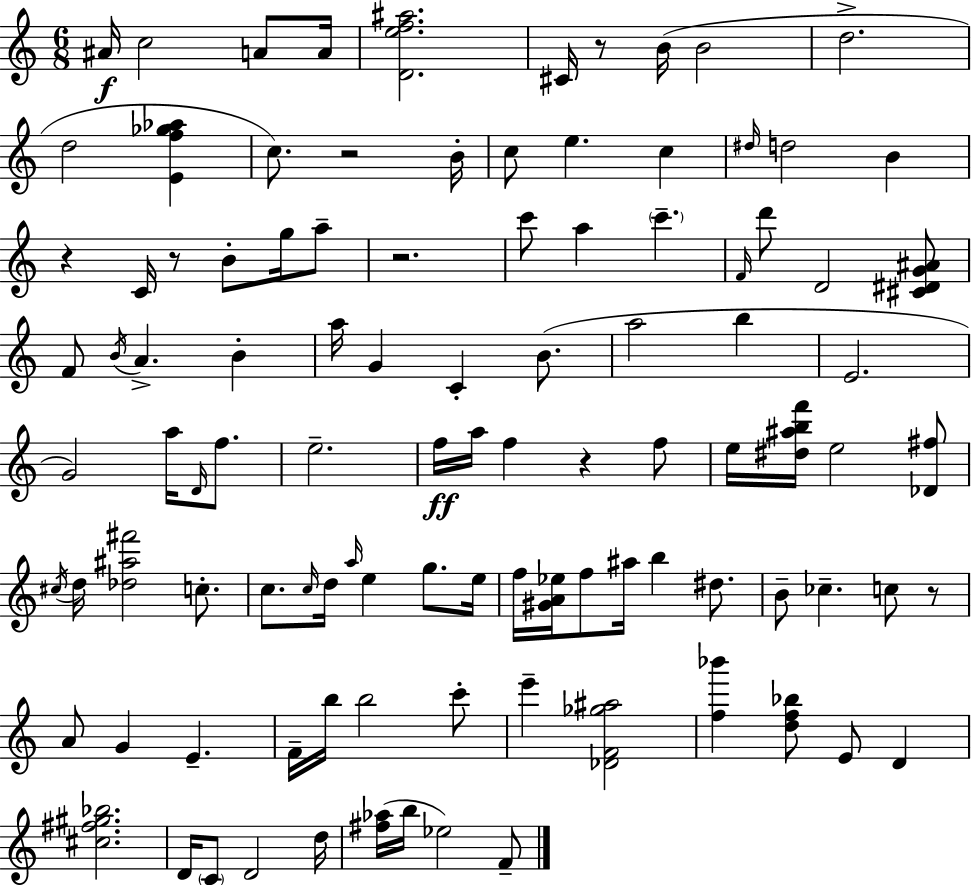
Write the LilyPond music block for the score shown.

{
  \clef treble
  \numericTimeSignature
  \time 6/8
  \key a \minor
  ais'16\f c''2 a'8 a'16 | <d' e'' f'' ais''>2. | cis'16 r8 b'16( b'2 | d''2.-> | \break d''2 <e' f'' ges'' aes''>4 | c''8.) r2 b'16-. | c''8 e''4. c''4 | \grace { dis''16 } d''2 b'4 | \break r4 c'16 r8 b'8-. g''16 a''8-- | r2. | c'''8 a''4 \parenthesize c'''4.-- | \grace { f'16 } d'''8 d'2 <cis' dis' g' ais'>8 | \break f'8 \acciaccatura { b'16 } a'4.-> b'4-. | a''16 g'4 c'4-. b'8.( | a''2 b''4 | e'2. | \break g'2) a''16 \grace { d'16 } f''8. | e''2.-- | f''16\ff a''16 f''4 r4 f''8 | e''16 <dis'' ais'' b'' f'''>16 e''2 <des' fis''>8 | \break \acciaccatura { cis''16 } d''16 <des'' ais'' fis'''>2 c''8.-. | c''8. \grace { c''16 } d''16 \grace { a''16 } e''4 g''8. e''16 | f''16 <gis' a' ees''>16 f''8 ais''16 b''4 dis''8. | b'8-- ces''4.-- c''8 r8 | \break a'8 g'4 e'4.-- | f'16-- b''16 b''2 c'''8-. | e'''4-- <des' f' ges'' ais''>2 | <f'' bes'''>4 <d'' f'' bes''>8 e'8 d'4 | \break <cis'' fis'' gis'' bes''>2. | d'16 \parenthesize c'8 d'2 d''16 | <fis'' aes''>16( b''16 ees''2) f'8-- | \bar "|."
}